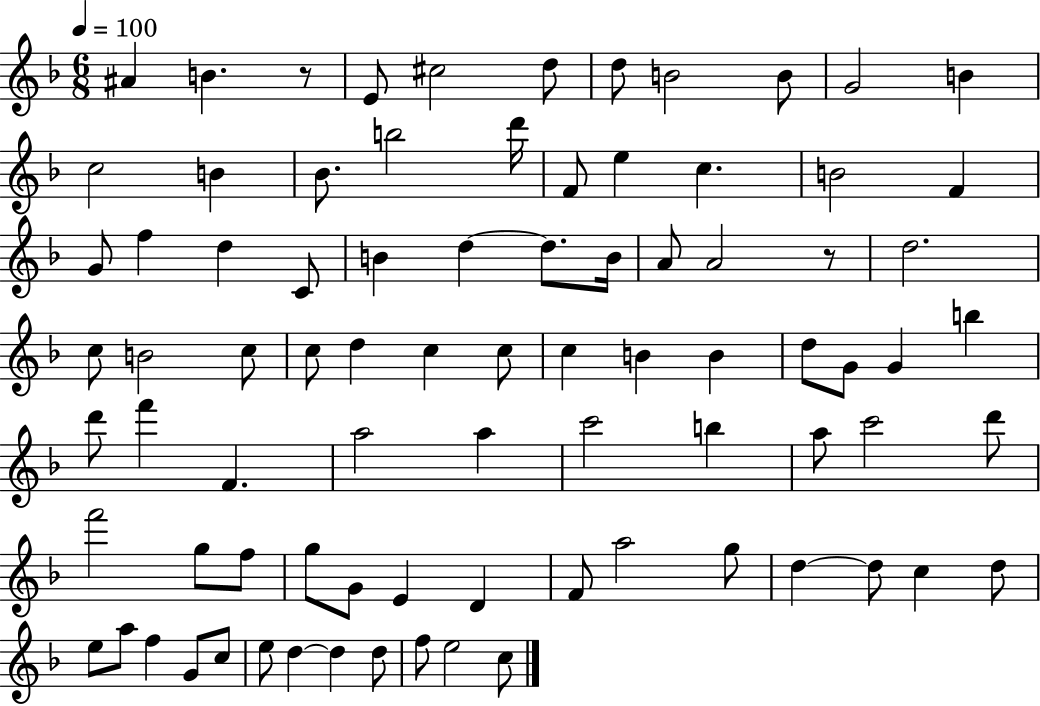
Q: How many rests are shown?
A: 2